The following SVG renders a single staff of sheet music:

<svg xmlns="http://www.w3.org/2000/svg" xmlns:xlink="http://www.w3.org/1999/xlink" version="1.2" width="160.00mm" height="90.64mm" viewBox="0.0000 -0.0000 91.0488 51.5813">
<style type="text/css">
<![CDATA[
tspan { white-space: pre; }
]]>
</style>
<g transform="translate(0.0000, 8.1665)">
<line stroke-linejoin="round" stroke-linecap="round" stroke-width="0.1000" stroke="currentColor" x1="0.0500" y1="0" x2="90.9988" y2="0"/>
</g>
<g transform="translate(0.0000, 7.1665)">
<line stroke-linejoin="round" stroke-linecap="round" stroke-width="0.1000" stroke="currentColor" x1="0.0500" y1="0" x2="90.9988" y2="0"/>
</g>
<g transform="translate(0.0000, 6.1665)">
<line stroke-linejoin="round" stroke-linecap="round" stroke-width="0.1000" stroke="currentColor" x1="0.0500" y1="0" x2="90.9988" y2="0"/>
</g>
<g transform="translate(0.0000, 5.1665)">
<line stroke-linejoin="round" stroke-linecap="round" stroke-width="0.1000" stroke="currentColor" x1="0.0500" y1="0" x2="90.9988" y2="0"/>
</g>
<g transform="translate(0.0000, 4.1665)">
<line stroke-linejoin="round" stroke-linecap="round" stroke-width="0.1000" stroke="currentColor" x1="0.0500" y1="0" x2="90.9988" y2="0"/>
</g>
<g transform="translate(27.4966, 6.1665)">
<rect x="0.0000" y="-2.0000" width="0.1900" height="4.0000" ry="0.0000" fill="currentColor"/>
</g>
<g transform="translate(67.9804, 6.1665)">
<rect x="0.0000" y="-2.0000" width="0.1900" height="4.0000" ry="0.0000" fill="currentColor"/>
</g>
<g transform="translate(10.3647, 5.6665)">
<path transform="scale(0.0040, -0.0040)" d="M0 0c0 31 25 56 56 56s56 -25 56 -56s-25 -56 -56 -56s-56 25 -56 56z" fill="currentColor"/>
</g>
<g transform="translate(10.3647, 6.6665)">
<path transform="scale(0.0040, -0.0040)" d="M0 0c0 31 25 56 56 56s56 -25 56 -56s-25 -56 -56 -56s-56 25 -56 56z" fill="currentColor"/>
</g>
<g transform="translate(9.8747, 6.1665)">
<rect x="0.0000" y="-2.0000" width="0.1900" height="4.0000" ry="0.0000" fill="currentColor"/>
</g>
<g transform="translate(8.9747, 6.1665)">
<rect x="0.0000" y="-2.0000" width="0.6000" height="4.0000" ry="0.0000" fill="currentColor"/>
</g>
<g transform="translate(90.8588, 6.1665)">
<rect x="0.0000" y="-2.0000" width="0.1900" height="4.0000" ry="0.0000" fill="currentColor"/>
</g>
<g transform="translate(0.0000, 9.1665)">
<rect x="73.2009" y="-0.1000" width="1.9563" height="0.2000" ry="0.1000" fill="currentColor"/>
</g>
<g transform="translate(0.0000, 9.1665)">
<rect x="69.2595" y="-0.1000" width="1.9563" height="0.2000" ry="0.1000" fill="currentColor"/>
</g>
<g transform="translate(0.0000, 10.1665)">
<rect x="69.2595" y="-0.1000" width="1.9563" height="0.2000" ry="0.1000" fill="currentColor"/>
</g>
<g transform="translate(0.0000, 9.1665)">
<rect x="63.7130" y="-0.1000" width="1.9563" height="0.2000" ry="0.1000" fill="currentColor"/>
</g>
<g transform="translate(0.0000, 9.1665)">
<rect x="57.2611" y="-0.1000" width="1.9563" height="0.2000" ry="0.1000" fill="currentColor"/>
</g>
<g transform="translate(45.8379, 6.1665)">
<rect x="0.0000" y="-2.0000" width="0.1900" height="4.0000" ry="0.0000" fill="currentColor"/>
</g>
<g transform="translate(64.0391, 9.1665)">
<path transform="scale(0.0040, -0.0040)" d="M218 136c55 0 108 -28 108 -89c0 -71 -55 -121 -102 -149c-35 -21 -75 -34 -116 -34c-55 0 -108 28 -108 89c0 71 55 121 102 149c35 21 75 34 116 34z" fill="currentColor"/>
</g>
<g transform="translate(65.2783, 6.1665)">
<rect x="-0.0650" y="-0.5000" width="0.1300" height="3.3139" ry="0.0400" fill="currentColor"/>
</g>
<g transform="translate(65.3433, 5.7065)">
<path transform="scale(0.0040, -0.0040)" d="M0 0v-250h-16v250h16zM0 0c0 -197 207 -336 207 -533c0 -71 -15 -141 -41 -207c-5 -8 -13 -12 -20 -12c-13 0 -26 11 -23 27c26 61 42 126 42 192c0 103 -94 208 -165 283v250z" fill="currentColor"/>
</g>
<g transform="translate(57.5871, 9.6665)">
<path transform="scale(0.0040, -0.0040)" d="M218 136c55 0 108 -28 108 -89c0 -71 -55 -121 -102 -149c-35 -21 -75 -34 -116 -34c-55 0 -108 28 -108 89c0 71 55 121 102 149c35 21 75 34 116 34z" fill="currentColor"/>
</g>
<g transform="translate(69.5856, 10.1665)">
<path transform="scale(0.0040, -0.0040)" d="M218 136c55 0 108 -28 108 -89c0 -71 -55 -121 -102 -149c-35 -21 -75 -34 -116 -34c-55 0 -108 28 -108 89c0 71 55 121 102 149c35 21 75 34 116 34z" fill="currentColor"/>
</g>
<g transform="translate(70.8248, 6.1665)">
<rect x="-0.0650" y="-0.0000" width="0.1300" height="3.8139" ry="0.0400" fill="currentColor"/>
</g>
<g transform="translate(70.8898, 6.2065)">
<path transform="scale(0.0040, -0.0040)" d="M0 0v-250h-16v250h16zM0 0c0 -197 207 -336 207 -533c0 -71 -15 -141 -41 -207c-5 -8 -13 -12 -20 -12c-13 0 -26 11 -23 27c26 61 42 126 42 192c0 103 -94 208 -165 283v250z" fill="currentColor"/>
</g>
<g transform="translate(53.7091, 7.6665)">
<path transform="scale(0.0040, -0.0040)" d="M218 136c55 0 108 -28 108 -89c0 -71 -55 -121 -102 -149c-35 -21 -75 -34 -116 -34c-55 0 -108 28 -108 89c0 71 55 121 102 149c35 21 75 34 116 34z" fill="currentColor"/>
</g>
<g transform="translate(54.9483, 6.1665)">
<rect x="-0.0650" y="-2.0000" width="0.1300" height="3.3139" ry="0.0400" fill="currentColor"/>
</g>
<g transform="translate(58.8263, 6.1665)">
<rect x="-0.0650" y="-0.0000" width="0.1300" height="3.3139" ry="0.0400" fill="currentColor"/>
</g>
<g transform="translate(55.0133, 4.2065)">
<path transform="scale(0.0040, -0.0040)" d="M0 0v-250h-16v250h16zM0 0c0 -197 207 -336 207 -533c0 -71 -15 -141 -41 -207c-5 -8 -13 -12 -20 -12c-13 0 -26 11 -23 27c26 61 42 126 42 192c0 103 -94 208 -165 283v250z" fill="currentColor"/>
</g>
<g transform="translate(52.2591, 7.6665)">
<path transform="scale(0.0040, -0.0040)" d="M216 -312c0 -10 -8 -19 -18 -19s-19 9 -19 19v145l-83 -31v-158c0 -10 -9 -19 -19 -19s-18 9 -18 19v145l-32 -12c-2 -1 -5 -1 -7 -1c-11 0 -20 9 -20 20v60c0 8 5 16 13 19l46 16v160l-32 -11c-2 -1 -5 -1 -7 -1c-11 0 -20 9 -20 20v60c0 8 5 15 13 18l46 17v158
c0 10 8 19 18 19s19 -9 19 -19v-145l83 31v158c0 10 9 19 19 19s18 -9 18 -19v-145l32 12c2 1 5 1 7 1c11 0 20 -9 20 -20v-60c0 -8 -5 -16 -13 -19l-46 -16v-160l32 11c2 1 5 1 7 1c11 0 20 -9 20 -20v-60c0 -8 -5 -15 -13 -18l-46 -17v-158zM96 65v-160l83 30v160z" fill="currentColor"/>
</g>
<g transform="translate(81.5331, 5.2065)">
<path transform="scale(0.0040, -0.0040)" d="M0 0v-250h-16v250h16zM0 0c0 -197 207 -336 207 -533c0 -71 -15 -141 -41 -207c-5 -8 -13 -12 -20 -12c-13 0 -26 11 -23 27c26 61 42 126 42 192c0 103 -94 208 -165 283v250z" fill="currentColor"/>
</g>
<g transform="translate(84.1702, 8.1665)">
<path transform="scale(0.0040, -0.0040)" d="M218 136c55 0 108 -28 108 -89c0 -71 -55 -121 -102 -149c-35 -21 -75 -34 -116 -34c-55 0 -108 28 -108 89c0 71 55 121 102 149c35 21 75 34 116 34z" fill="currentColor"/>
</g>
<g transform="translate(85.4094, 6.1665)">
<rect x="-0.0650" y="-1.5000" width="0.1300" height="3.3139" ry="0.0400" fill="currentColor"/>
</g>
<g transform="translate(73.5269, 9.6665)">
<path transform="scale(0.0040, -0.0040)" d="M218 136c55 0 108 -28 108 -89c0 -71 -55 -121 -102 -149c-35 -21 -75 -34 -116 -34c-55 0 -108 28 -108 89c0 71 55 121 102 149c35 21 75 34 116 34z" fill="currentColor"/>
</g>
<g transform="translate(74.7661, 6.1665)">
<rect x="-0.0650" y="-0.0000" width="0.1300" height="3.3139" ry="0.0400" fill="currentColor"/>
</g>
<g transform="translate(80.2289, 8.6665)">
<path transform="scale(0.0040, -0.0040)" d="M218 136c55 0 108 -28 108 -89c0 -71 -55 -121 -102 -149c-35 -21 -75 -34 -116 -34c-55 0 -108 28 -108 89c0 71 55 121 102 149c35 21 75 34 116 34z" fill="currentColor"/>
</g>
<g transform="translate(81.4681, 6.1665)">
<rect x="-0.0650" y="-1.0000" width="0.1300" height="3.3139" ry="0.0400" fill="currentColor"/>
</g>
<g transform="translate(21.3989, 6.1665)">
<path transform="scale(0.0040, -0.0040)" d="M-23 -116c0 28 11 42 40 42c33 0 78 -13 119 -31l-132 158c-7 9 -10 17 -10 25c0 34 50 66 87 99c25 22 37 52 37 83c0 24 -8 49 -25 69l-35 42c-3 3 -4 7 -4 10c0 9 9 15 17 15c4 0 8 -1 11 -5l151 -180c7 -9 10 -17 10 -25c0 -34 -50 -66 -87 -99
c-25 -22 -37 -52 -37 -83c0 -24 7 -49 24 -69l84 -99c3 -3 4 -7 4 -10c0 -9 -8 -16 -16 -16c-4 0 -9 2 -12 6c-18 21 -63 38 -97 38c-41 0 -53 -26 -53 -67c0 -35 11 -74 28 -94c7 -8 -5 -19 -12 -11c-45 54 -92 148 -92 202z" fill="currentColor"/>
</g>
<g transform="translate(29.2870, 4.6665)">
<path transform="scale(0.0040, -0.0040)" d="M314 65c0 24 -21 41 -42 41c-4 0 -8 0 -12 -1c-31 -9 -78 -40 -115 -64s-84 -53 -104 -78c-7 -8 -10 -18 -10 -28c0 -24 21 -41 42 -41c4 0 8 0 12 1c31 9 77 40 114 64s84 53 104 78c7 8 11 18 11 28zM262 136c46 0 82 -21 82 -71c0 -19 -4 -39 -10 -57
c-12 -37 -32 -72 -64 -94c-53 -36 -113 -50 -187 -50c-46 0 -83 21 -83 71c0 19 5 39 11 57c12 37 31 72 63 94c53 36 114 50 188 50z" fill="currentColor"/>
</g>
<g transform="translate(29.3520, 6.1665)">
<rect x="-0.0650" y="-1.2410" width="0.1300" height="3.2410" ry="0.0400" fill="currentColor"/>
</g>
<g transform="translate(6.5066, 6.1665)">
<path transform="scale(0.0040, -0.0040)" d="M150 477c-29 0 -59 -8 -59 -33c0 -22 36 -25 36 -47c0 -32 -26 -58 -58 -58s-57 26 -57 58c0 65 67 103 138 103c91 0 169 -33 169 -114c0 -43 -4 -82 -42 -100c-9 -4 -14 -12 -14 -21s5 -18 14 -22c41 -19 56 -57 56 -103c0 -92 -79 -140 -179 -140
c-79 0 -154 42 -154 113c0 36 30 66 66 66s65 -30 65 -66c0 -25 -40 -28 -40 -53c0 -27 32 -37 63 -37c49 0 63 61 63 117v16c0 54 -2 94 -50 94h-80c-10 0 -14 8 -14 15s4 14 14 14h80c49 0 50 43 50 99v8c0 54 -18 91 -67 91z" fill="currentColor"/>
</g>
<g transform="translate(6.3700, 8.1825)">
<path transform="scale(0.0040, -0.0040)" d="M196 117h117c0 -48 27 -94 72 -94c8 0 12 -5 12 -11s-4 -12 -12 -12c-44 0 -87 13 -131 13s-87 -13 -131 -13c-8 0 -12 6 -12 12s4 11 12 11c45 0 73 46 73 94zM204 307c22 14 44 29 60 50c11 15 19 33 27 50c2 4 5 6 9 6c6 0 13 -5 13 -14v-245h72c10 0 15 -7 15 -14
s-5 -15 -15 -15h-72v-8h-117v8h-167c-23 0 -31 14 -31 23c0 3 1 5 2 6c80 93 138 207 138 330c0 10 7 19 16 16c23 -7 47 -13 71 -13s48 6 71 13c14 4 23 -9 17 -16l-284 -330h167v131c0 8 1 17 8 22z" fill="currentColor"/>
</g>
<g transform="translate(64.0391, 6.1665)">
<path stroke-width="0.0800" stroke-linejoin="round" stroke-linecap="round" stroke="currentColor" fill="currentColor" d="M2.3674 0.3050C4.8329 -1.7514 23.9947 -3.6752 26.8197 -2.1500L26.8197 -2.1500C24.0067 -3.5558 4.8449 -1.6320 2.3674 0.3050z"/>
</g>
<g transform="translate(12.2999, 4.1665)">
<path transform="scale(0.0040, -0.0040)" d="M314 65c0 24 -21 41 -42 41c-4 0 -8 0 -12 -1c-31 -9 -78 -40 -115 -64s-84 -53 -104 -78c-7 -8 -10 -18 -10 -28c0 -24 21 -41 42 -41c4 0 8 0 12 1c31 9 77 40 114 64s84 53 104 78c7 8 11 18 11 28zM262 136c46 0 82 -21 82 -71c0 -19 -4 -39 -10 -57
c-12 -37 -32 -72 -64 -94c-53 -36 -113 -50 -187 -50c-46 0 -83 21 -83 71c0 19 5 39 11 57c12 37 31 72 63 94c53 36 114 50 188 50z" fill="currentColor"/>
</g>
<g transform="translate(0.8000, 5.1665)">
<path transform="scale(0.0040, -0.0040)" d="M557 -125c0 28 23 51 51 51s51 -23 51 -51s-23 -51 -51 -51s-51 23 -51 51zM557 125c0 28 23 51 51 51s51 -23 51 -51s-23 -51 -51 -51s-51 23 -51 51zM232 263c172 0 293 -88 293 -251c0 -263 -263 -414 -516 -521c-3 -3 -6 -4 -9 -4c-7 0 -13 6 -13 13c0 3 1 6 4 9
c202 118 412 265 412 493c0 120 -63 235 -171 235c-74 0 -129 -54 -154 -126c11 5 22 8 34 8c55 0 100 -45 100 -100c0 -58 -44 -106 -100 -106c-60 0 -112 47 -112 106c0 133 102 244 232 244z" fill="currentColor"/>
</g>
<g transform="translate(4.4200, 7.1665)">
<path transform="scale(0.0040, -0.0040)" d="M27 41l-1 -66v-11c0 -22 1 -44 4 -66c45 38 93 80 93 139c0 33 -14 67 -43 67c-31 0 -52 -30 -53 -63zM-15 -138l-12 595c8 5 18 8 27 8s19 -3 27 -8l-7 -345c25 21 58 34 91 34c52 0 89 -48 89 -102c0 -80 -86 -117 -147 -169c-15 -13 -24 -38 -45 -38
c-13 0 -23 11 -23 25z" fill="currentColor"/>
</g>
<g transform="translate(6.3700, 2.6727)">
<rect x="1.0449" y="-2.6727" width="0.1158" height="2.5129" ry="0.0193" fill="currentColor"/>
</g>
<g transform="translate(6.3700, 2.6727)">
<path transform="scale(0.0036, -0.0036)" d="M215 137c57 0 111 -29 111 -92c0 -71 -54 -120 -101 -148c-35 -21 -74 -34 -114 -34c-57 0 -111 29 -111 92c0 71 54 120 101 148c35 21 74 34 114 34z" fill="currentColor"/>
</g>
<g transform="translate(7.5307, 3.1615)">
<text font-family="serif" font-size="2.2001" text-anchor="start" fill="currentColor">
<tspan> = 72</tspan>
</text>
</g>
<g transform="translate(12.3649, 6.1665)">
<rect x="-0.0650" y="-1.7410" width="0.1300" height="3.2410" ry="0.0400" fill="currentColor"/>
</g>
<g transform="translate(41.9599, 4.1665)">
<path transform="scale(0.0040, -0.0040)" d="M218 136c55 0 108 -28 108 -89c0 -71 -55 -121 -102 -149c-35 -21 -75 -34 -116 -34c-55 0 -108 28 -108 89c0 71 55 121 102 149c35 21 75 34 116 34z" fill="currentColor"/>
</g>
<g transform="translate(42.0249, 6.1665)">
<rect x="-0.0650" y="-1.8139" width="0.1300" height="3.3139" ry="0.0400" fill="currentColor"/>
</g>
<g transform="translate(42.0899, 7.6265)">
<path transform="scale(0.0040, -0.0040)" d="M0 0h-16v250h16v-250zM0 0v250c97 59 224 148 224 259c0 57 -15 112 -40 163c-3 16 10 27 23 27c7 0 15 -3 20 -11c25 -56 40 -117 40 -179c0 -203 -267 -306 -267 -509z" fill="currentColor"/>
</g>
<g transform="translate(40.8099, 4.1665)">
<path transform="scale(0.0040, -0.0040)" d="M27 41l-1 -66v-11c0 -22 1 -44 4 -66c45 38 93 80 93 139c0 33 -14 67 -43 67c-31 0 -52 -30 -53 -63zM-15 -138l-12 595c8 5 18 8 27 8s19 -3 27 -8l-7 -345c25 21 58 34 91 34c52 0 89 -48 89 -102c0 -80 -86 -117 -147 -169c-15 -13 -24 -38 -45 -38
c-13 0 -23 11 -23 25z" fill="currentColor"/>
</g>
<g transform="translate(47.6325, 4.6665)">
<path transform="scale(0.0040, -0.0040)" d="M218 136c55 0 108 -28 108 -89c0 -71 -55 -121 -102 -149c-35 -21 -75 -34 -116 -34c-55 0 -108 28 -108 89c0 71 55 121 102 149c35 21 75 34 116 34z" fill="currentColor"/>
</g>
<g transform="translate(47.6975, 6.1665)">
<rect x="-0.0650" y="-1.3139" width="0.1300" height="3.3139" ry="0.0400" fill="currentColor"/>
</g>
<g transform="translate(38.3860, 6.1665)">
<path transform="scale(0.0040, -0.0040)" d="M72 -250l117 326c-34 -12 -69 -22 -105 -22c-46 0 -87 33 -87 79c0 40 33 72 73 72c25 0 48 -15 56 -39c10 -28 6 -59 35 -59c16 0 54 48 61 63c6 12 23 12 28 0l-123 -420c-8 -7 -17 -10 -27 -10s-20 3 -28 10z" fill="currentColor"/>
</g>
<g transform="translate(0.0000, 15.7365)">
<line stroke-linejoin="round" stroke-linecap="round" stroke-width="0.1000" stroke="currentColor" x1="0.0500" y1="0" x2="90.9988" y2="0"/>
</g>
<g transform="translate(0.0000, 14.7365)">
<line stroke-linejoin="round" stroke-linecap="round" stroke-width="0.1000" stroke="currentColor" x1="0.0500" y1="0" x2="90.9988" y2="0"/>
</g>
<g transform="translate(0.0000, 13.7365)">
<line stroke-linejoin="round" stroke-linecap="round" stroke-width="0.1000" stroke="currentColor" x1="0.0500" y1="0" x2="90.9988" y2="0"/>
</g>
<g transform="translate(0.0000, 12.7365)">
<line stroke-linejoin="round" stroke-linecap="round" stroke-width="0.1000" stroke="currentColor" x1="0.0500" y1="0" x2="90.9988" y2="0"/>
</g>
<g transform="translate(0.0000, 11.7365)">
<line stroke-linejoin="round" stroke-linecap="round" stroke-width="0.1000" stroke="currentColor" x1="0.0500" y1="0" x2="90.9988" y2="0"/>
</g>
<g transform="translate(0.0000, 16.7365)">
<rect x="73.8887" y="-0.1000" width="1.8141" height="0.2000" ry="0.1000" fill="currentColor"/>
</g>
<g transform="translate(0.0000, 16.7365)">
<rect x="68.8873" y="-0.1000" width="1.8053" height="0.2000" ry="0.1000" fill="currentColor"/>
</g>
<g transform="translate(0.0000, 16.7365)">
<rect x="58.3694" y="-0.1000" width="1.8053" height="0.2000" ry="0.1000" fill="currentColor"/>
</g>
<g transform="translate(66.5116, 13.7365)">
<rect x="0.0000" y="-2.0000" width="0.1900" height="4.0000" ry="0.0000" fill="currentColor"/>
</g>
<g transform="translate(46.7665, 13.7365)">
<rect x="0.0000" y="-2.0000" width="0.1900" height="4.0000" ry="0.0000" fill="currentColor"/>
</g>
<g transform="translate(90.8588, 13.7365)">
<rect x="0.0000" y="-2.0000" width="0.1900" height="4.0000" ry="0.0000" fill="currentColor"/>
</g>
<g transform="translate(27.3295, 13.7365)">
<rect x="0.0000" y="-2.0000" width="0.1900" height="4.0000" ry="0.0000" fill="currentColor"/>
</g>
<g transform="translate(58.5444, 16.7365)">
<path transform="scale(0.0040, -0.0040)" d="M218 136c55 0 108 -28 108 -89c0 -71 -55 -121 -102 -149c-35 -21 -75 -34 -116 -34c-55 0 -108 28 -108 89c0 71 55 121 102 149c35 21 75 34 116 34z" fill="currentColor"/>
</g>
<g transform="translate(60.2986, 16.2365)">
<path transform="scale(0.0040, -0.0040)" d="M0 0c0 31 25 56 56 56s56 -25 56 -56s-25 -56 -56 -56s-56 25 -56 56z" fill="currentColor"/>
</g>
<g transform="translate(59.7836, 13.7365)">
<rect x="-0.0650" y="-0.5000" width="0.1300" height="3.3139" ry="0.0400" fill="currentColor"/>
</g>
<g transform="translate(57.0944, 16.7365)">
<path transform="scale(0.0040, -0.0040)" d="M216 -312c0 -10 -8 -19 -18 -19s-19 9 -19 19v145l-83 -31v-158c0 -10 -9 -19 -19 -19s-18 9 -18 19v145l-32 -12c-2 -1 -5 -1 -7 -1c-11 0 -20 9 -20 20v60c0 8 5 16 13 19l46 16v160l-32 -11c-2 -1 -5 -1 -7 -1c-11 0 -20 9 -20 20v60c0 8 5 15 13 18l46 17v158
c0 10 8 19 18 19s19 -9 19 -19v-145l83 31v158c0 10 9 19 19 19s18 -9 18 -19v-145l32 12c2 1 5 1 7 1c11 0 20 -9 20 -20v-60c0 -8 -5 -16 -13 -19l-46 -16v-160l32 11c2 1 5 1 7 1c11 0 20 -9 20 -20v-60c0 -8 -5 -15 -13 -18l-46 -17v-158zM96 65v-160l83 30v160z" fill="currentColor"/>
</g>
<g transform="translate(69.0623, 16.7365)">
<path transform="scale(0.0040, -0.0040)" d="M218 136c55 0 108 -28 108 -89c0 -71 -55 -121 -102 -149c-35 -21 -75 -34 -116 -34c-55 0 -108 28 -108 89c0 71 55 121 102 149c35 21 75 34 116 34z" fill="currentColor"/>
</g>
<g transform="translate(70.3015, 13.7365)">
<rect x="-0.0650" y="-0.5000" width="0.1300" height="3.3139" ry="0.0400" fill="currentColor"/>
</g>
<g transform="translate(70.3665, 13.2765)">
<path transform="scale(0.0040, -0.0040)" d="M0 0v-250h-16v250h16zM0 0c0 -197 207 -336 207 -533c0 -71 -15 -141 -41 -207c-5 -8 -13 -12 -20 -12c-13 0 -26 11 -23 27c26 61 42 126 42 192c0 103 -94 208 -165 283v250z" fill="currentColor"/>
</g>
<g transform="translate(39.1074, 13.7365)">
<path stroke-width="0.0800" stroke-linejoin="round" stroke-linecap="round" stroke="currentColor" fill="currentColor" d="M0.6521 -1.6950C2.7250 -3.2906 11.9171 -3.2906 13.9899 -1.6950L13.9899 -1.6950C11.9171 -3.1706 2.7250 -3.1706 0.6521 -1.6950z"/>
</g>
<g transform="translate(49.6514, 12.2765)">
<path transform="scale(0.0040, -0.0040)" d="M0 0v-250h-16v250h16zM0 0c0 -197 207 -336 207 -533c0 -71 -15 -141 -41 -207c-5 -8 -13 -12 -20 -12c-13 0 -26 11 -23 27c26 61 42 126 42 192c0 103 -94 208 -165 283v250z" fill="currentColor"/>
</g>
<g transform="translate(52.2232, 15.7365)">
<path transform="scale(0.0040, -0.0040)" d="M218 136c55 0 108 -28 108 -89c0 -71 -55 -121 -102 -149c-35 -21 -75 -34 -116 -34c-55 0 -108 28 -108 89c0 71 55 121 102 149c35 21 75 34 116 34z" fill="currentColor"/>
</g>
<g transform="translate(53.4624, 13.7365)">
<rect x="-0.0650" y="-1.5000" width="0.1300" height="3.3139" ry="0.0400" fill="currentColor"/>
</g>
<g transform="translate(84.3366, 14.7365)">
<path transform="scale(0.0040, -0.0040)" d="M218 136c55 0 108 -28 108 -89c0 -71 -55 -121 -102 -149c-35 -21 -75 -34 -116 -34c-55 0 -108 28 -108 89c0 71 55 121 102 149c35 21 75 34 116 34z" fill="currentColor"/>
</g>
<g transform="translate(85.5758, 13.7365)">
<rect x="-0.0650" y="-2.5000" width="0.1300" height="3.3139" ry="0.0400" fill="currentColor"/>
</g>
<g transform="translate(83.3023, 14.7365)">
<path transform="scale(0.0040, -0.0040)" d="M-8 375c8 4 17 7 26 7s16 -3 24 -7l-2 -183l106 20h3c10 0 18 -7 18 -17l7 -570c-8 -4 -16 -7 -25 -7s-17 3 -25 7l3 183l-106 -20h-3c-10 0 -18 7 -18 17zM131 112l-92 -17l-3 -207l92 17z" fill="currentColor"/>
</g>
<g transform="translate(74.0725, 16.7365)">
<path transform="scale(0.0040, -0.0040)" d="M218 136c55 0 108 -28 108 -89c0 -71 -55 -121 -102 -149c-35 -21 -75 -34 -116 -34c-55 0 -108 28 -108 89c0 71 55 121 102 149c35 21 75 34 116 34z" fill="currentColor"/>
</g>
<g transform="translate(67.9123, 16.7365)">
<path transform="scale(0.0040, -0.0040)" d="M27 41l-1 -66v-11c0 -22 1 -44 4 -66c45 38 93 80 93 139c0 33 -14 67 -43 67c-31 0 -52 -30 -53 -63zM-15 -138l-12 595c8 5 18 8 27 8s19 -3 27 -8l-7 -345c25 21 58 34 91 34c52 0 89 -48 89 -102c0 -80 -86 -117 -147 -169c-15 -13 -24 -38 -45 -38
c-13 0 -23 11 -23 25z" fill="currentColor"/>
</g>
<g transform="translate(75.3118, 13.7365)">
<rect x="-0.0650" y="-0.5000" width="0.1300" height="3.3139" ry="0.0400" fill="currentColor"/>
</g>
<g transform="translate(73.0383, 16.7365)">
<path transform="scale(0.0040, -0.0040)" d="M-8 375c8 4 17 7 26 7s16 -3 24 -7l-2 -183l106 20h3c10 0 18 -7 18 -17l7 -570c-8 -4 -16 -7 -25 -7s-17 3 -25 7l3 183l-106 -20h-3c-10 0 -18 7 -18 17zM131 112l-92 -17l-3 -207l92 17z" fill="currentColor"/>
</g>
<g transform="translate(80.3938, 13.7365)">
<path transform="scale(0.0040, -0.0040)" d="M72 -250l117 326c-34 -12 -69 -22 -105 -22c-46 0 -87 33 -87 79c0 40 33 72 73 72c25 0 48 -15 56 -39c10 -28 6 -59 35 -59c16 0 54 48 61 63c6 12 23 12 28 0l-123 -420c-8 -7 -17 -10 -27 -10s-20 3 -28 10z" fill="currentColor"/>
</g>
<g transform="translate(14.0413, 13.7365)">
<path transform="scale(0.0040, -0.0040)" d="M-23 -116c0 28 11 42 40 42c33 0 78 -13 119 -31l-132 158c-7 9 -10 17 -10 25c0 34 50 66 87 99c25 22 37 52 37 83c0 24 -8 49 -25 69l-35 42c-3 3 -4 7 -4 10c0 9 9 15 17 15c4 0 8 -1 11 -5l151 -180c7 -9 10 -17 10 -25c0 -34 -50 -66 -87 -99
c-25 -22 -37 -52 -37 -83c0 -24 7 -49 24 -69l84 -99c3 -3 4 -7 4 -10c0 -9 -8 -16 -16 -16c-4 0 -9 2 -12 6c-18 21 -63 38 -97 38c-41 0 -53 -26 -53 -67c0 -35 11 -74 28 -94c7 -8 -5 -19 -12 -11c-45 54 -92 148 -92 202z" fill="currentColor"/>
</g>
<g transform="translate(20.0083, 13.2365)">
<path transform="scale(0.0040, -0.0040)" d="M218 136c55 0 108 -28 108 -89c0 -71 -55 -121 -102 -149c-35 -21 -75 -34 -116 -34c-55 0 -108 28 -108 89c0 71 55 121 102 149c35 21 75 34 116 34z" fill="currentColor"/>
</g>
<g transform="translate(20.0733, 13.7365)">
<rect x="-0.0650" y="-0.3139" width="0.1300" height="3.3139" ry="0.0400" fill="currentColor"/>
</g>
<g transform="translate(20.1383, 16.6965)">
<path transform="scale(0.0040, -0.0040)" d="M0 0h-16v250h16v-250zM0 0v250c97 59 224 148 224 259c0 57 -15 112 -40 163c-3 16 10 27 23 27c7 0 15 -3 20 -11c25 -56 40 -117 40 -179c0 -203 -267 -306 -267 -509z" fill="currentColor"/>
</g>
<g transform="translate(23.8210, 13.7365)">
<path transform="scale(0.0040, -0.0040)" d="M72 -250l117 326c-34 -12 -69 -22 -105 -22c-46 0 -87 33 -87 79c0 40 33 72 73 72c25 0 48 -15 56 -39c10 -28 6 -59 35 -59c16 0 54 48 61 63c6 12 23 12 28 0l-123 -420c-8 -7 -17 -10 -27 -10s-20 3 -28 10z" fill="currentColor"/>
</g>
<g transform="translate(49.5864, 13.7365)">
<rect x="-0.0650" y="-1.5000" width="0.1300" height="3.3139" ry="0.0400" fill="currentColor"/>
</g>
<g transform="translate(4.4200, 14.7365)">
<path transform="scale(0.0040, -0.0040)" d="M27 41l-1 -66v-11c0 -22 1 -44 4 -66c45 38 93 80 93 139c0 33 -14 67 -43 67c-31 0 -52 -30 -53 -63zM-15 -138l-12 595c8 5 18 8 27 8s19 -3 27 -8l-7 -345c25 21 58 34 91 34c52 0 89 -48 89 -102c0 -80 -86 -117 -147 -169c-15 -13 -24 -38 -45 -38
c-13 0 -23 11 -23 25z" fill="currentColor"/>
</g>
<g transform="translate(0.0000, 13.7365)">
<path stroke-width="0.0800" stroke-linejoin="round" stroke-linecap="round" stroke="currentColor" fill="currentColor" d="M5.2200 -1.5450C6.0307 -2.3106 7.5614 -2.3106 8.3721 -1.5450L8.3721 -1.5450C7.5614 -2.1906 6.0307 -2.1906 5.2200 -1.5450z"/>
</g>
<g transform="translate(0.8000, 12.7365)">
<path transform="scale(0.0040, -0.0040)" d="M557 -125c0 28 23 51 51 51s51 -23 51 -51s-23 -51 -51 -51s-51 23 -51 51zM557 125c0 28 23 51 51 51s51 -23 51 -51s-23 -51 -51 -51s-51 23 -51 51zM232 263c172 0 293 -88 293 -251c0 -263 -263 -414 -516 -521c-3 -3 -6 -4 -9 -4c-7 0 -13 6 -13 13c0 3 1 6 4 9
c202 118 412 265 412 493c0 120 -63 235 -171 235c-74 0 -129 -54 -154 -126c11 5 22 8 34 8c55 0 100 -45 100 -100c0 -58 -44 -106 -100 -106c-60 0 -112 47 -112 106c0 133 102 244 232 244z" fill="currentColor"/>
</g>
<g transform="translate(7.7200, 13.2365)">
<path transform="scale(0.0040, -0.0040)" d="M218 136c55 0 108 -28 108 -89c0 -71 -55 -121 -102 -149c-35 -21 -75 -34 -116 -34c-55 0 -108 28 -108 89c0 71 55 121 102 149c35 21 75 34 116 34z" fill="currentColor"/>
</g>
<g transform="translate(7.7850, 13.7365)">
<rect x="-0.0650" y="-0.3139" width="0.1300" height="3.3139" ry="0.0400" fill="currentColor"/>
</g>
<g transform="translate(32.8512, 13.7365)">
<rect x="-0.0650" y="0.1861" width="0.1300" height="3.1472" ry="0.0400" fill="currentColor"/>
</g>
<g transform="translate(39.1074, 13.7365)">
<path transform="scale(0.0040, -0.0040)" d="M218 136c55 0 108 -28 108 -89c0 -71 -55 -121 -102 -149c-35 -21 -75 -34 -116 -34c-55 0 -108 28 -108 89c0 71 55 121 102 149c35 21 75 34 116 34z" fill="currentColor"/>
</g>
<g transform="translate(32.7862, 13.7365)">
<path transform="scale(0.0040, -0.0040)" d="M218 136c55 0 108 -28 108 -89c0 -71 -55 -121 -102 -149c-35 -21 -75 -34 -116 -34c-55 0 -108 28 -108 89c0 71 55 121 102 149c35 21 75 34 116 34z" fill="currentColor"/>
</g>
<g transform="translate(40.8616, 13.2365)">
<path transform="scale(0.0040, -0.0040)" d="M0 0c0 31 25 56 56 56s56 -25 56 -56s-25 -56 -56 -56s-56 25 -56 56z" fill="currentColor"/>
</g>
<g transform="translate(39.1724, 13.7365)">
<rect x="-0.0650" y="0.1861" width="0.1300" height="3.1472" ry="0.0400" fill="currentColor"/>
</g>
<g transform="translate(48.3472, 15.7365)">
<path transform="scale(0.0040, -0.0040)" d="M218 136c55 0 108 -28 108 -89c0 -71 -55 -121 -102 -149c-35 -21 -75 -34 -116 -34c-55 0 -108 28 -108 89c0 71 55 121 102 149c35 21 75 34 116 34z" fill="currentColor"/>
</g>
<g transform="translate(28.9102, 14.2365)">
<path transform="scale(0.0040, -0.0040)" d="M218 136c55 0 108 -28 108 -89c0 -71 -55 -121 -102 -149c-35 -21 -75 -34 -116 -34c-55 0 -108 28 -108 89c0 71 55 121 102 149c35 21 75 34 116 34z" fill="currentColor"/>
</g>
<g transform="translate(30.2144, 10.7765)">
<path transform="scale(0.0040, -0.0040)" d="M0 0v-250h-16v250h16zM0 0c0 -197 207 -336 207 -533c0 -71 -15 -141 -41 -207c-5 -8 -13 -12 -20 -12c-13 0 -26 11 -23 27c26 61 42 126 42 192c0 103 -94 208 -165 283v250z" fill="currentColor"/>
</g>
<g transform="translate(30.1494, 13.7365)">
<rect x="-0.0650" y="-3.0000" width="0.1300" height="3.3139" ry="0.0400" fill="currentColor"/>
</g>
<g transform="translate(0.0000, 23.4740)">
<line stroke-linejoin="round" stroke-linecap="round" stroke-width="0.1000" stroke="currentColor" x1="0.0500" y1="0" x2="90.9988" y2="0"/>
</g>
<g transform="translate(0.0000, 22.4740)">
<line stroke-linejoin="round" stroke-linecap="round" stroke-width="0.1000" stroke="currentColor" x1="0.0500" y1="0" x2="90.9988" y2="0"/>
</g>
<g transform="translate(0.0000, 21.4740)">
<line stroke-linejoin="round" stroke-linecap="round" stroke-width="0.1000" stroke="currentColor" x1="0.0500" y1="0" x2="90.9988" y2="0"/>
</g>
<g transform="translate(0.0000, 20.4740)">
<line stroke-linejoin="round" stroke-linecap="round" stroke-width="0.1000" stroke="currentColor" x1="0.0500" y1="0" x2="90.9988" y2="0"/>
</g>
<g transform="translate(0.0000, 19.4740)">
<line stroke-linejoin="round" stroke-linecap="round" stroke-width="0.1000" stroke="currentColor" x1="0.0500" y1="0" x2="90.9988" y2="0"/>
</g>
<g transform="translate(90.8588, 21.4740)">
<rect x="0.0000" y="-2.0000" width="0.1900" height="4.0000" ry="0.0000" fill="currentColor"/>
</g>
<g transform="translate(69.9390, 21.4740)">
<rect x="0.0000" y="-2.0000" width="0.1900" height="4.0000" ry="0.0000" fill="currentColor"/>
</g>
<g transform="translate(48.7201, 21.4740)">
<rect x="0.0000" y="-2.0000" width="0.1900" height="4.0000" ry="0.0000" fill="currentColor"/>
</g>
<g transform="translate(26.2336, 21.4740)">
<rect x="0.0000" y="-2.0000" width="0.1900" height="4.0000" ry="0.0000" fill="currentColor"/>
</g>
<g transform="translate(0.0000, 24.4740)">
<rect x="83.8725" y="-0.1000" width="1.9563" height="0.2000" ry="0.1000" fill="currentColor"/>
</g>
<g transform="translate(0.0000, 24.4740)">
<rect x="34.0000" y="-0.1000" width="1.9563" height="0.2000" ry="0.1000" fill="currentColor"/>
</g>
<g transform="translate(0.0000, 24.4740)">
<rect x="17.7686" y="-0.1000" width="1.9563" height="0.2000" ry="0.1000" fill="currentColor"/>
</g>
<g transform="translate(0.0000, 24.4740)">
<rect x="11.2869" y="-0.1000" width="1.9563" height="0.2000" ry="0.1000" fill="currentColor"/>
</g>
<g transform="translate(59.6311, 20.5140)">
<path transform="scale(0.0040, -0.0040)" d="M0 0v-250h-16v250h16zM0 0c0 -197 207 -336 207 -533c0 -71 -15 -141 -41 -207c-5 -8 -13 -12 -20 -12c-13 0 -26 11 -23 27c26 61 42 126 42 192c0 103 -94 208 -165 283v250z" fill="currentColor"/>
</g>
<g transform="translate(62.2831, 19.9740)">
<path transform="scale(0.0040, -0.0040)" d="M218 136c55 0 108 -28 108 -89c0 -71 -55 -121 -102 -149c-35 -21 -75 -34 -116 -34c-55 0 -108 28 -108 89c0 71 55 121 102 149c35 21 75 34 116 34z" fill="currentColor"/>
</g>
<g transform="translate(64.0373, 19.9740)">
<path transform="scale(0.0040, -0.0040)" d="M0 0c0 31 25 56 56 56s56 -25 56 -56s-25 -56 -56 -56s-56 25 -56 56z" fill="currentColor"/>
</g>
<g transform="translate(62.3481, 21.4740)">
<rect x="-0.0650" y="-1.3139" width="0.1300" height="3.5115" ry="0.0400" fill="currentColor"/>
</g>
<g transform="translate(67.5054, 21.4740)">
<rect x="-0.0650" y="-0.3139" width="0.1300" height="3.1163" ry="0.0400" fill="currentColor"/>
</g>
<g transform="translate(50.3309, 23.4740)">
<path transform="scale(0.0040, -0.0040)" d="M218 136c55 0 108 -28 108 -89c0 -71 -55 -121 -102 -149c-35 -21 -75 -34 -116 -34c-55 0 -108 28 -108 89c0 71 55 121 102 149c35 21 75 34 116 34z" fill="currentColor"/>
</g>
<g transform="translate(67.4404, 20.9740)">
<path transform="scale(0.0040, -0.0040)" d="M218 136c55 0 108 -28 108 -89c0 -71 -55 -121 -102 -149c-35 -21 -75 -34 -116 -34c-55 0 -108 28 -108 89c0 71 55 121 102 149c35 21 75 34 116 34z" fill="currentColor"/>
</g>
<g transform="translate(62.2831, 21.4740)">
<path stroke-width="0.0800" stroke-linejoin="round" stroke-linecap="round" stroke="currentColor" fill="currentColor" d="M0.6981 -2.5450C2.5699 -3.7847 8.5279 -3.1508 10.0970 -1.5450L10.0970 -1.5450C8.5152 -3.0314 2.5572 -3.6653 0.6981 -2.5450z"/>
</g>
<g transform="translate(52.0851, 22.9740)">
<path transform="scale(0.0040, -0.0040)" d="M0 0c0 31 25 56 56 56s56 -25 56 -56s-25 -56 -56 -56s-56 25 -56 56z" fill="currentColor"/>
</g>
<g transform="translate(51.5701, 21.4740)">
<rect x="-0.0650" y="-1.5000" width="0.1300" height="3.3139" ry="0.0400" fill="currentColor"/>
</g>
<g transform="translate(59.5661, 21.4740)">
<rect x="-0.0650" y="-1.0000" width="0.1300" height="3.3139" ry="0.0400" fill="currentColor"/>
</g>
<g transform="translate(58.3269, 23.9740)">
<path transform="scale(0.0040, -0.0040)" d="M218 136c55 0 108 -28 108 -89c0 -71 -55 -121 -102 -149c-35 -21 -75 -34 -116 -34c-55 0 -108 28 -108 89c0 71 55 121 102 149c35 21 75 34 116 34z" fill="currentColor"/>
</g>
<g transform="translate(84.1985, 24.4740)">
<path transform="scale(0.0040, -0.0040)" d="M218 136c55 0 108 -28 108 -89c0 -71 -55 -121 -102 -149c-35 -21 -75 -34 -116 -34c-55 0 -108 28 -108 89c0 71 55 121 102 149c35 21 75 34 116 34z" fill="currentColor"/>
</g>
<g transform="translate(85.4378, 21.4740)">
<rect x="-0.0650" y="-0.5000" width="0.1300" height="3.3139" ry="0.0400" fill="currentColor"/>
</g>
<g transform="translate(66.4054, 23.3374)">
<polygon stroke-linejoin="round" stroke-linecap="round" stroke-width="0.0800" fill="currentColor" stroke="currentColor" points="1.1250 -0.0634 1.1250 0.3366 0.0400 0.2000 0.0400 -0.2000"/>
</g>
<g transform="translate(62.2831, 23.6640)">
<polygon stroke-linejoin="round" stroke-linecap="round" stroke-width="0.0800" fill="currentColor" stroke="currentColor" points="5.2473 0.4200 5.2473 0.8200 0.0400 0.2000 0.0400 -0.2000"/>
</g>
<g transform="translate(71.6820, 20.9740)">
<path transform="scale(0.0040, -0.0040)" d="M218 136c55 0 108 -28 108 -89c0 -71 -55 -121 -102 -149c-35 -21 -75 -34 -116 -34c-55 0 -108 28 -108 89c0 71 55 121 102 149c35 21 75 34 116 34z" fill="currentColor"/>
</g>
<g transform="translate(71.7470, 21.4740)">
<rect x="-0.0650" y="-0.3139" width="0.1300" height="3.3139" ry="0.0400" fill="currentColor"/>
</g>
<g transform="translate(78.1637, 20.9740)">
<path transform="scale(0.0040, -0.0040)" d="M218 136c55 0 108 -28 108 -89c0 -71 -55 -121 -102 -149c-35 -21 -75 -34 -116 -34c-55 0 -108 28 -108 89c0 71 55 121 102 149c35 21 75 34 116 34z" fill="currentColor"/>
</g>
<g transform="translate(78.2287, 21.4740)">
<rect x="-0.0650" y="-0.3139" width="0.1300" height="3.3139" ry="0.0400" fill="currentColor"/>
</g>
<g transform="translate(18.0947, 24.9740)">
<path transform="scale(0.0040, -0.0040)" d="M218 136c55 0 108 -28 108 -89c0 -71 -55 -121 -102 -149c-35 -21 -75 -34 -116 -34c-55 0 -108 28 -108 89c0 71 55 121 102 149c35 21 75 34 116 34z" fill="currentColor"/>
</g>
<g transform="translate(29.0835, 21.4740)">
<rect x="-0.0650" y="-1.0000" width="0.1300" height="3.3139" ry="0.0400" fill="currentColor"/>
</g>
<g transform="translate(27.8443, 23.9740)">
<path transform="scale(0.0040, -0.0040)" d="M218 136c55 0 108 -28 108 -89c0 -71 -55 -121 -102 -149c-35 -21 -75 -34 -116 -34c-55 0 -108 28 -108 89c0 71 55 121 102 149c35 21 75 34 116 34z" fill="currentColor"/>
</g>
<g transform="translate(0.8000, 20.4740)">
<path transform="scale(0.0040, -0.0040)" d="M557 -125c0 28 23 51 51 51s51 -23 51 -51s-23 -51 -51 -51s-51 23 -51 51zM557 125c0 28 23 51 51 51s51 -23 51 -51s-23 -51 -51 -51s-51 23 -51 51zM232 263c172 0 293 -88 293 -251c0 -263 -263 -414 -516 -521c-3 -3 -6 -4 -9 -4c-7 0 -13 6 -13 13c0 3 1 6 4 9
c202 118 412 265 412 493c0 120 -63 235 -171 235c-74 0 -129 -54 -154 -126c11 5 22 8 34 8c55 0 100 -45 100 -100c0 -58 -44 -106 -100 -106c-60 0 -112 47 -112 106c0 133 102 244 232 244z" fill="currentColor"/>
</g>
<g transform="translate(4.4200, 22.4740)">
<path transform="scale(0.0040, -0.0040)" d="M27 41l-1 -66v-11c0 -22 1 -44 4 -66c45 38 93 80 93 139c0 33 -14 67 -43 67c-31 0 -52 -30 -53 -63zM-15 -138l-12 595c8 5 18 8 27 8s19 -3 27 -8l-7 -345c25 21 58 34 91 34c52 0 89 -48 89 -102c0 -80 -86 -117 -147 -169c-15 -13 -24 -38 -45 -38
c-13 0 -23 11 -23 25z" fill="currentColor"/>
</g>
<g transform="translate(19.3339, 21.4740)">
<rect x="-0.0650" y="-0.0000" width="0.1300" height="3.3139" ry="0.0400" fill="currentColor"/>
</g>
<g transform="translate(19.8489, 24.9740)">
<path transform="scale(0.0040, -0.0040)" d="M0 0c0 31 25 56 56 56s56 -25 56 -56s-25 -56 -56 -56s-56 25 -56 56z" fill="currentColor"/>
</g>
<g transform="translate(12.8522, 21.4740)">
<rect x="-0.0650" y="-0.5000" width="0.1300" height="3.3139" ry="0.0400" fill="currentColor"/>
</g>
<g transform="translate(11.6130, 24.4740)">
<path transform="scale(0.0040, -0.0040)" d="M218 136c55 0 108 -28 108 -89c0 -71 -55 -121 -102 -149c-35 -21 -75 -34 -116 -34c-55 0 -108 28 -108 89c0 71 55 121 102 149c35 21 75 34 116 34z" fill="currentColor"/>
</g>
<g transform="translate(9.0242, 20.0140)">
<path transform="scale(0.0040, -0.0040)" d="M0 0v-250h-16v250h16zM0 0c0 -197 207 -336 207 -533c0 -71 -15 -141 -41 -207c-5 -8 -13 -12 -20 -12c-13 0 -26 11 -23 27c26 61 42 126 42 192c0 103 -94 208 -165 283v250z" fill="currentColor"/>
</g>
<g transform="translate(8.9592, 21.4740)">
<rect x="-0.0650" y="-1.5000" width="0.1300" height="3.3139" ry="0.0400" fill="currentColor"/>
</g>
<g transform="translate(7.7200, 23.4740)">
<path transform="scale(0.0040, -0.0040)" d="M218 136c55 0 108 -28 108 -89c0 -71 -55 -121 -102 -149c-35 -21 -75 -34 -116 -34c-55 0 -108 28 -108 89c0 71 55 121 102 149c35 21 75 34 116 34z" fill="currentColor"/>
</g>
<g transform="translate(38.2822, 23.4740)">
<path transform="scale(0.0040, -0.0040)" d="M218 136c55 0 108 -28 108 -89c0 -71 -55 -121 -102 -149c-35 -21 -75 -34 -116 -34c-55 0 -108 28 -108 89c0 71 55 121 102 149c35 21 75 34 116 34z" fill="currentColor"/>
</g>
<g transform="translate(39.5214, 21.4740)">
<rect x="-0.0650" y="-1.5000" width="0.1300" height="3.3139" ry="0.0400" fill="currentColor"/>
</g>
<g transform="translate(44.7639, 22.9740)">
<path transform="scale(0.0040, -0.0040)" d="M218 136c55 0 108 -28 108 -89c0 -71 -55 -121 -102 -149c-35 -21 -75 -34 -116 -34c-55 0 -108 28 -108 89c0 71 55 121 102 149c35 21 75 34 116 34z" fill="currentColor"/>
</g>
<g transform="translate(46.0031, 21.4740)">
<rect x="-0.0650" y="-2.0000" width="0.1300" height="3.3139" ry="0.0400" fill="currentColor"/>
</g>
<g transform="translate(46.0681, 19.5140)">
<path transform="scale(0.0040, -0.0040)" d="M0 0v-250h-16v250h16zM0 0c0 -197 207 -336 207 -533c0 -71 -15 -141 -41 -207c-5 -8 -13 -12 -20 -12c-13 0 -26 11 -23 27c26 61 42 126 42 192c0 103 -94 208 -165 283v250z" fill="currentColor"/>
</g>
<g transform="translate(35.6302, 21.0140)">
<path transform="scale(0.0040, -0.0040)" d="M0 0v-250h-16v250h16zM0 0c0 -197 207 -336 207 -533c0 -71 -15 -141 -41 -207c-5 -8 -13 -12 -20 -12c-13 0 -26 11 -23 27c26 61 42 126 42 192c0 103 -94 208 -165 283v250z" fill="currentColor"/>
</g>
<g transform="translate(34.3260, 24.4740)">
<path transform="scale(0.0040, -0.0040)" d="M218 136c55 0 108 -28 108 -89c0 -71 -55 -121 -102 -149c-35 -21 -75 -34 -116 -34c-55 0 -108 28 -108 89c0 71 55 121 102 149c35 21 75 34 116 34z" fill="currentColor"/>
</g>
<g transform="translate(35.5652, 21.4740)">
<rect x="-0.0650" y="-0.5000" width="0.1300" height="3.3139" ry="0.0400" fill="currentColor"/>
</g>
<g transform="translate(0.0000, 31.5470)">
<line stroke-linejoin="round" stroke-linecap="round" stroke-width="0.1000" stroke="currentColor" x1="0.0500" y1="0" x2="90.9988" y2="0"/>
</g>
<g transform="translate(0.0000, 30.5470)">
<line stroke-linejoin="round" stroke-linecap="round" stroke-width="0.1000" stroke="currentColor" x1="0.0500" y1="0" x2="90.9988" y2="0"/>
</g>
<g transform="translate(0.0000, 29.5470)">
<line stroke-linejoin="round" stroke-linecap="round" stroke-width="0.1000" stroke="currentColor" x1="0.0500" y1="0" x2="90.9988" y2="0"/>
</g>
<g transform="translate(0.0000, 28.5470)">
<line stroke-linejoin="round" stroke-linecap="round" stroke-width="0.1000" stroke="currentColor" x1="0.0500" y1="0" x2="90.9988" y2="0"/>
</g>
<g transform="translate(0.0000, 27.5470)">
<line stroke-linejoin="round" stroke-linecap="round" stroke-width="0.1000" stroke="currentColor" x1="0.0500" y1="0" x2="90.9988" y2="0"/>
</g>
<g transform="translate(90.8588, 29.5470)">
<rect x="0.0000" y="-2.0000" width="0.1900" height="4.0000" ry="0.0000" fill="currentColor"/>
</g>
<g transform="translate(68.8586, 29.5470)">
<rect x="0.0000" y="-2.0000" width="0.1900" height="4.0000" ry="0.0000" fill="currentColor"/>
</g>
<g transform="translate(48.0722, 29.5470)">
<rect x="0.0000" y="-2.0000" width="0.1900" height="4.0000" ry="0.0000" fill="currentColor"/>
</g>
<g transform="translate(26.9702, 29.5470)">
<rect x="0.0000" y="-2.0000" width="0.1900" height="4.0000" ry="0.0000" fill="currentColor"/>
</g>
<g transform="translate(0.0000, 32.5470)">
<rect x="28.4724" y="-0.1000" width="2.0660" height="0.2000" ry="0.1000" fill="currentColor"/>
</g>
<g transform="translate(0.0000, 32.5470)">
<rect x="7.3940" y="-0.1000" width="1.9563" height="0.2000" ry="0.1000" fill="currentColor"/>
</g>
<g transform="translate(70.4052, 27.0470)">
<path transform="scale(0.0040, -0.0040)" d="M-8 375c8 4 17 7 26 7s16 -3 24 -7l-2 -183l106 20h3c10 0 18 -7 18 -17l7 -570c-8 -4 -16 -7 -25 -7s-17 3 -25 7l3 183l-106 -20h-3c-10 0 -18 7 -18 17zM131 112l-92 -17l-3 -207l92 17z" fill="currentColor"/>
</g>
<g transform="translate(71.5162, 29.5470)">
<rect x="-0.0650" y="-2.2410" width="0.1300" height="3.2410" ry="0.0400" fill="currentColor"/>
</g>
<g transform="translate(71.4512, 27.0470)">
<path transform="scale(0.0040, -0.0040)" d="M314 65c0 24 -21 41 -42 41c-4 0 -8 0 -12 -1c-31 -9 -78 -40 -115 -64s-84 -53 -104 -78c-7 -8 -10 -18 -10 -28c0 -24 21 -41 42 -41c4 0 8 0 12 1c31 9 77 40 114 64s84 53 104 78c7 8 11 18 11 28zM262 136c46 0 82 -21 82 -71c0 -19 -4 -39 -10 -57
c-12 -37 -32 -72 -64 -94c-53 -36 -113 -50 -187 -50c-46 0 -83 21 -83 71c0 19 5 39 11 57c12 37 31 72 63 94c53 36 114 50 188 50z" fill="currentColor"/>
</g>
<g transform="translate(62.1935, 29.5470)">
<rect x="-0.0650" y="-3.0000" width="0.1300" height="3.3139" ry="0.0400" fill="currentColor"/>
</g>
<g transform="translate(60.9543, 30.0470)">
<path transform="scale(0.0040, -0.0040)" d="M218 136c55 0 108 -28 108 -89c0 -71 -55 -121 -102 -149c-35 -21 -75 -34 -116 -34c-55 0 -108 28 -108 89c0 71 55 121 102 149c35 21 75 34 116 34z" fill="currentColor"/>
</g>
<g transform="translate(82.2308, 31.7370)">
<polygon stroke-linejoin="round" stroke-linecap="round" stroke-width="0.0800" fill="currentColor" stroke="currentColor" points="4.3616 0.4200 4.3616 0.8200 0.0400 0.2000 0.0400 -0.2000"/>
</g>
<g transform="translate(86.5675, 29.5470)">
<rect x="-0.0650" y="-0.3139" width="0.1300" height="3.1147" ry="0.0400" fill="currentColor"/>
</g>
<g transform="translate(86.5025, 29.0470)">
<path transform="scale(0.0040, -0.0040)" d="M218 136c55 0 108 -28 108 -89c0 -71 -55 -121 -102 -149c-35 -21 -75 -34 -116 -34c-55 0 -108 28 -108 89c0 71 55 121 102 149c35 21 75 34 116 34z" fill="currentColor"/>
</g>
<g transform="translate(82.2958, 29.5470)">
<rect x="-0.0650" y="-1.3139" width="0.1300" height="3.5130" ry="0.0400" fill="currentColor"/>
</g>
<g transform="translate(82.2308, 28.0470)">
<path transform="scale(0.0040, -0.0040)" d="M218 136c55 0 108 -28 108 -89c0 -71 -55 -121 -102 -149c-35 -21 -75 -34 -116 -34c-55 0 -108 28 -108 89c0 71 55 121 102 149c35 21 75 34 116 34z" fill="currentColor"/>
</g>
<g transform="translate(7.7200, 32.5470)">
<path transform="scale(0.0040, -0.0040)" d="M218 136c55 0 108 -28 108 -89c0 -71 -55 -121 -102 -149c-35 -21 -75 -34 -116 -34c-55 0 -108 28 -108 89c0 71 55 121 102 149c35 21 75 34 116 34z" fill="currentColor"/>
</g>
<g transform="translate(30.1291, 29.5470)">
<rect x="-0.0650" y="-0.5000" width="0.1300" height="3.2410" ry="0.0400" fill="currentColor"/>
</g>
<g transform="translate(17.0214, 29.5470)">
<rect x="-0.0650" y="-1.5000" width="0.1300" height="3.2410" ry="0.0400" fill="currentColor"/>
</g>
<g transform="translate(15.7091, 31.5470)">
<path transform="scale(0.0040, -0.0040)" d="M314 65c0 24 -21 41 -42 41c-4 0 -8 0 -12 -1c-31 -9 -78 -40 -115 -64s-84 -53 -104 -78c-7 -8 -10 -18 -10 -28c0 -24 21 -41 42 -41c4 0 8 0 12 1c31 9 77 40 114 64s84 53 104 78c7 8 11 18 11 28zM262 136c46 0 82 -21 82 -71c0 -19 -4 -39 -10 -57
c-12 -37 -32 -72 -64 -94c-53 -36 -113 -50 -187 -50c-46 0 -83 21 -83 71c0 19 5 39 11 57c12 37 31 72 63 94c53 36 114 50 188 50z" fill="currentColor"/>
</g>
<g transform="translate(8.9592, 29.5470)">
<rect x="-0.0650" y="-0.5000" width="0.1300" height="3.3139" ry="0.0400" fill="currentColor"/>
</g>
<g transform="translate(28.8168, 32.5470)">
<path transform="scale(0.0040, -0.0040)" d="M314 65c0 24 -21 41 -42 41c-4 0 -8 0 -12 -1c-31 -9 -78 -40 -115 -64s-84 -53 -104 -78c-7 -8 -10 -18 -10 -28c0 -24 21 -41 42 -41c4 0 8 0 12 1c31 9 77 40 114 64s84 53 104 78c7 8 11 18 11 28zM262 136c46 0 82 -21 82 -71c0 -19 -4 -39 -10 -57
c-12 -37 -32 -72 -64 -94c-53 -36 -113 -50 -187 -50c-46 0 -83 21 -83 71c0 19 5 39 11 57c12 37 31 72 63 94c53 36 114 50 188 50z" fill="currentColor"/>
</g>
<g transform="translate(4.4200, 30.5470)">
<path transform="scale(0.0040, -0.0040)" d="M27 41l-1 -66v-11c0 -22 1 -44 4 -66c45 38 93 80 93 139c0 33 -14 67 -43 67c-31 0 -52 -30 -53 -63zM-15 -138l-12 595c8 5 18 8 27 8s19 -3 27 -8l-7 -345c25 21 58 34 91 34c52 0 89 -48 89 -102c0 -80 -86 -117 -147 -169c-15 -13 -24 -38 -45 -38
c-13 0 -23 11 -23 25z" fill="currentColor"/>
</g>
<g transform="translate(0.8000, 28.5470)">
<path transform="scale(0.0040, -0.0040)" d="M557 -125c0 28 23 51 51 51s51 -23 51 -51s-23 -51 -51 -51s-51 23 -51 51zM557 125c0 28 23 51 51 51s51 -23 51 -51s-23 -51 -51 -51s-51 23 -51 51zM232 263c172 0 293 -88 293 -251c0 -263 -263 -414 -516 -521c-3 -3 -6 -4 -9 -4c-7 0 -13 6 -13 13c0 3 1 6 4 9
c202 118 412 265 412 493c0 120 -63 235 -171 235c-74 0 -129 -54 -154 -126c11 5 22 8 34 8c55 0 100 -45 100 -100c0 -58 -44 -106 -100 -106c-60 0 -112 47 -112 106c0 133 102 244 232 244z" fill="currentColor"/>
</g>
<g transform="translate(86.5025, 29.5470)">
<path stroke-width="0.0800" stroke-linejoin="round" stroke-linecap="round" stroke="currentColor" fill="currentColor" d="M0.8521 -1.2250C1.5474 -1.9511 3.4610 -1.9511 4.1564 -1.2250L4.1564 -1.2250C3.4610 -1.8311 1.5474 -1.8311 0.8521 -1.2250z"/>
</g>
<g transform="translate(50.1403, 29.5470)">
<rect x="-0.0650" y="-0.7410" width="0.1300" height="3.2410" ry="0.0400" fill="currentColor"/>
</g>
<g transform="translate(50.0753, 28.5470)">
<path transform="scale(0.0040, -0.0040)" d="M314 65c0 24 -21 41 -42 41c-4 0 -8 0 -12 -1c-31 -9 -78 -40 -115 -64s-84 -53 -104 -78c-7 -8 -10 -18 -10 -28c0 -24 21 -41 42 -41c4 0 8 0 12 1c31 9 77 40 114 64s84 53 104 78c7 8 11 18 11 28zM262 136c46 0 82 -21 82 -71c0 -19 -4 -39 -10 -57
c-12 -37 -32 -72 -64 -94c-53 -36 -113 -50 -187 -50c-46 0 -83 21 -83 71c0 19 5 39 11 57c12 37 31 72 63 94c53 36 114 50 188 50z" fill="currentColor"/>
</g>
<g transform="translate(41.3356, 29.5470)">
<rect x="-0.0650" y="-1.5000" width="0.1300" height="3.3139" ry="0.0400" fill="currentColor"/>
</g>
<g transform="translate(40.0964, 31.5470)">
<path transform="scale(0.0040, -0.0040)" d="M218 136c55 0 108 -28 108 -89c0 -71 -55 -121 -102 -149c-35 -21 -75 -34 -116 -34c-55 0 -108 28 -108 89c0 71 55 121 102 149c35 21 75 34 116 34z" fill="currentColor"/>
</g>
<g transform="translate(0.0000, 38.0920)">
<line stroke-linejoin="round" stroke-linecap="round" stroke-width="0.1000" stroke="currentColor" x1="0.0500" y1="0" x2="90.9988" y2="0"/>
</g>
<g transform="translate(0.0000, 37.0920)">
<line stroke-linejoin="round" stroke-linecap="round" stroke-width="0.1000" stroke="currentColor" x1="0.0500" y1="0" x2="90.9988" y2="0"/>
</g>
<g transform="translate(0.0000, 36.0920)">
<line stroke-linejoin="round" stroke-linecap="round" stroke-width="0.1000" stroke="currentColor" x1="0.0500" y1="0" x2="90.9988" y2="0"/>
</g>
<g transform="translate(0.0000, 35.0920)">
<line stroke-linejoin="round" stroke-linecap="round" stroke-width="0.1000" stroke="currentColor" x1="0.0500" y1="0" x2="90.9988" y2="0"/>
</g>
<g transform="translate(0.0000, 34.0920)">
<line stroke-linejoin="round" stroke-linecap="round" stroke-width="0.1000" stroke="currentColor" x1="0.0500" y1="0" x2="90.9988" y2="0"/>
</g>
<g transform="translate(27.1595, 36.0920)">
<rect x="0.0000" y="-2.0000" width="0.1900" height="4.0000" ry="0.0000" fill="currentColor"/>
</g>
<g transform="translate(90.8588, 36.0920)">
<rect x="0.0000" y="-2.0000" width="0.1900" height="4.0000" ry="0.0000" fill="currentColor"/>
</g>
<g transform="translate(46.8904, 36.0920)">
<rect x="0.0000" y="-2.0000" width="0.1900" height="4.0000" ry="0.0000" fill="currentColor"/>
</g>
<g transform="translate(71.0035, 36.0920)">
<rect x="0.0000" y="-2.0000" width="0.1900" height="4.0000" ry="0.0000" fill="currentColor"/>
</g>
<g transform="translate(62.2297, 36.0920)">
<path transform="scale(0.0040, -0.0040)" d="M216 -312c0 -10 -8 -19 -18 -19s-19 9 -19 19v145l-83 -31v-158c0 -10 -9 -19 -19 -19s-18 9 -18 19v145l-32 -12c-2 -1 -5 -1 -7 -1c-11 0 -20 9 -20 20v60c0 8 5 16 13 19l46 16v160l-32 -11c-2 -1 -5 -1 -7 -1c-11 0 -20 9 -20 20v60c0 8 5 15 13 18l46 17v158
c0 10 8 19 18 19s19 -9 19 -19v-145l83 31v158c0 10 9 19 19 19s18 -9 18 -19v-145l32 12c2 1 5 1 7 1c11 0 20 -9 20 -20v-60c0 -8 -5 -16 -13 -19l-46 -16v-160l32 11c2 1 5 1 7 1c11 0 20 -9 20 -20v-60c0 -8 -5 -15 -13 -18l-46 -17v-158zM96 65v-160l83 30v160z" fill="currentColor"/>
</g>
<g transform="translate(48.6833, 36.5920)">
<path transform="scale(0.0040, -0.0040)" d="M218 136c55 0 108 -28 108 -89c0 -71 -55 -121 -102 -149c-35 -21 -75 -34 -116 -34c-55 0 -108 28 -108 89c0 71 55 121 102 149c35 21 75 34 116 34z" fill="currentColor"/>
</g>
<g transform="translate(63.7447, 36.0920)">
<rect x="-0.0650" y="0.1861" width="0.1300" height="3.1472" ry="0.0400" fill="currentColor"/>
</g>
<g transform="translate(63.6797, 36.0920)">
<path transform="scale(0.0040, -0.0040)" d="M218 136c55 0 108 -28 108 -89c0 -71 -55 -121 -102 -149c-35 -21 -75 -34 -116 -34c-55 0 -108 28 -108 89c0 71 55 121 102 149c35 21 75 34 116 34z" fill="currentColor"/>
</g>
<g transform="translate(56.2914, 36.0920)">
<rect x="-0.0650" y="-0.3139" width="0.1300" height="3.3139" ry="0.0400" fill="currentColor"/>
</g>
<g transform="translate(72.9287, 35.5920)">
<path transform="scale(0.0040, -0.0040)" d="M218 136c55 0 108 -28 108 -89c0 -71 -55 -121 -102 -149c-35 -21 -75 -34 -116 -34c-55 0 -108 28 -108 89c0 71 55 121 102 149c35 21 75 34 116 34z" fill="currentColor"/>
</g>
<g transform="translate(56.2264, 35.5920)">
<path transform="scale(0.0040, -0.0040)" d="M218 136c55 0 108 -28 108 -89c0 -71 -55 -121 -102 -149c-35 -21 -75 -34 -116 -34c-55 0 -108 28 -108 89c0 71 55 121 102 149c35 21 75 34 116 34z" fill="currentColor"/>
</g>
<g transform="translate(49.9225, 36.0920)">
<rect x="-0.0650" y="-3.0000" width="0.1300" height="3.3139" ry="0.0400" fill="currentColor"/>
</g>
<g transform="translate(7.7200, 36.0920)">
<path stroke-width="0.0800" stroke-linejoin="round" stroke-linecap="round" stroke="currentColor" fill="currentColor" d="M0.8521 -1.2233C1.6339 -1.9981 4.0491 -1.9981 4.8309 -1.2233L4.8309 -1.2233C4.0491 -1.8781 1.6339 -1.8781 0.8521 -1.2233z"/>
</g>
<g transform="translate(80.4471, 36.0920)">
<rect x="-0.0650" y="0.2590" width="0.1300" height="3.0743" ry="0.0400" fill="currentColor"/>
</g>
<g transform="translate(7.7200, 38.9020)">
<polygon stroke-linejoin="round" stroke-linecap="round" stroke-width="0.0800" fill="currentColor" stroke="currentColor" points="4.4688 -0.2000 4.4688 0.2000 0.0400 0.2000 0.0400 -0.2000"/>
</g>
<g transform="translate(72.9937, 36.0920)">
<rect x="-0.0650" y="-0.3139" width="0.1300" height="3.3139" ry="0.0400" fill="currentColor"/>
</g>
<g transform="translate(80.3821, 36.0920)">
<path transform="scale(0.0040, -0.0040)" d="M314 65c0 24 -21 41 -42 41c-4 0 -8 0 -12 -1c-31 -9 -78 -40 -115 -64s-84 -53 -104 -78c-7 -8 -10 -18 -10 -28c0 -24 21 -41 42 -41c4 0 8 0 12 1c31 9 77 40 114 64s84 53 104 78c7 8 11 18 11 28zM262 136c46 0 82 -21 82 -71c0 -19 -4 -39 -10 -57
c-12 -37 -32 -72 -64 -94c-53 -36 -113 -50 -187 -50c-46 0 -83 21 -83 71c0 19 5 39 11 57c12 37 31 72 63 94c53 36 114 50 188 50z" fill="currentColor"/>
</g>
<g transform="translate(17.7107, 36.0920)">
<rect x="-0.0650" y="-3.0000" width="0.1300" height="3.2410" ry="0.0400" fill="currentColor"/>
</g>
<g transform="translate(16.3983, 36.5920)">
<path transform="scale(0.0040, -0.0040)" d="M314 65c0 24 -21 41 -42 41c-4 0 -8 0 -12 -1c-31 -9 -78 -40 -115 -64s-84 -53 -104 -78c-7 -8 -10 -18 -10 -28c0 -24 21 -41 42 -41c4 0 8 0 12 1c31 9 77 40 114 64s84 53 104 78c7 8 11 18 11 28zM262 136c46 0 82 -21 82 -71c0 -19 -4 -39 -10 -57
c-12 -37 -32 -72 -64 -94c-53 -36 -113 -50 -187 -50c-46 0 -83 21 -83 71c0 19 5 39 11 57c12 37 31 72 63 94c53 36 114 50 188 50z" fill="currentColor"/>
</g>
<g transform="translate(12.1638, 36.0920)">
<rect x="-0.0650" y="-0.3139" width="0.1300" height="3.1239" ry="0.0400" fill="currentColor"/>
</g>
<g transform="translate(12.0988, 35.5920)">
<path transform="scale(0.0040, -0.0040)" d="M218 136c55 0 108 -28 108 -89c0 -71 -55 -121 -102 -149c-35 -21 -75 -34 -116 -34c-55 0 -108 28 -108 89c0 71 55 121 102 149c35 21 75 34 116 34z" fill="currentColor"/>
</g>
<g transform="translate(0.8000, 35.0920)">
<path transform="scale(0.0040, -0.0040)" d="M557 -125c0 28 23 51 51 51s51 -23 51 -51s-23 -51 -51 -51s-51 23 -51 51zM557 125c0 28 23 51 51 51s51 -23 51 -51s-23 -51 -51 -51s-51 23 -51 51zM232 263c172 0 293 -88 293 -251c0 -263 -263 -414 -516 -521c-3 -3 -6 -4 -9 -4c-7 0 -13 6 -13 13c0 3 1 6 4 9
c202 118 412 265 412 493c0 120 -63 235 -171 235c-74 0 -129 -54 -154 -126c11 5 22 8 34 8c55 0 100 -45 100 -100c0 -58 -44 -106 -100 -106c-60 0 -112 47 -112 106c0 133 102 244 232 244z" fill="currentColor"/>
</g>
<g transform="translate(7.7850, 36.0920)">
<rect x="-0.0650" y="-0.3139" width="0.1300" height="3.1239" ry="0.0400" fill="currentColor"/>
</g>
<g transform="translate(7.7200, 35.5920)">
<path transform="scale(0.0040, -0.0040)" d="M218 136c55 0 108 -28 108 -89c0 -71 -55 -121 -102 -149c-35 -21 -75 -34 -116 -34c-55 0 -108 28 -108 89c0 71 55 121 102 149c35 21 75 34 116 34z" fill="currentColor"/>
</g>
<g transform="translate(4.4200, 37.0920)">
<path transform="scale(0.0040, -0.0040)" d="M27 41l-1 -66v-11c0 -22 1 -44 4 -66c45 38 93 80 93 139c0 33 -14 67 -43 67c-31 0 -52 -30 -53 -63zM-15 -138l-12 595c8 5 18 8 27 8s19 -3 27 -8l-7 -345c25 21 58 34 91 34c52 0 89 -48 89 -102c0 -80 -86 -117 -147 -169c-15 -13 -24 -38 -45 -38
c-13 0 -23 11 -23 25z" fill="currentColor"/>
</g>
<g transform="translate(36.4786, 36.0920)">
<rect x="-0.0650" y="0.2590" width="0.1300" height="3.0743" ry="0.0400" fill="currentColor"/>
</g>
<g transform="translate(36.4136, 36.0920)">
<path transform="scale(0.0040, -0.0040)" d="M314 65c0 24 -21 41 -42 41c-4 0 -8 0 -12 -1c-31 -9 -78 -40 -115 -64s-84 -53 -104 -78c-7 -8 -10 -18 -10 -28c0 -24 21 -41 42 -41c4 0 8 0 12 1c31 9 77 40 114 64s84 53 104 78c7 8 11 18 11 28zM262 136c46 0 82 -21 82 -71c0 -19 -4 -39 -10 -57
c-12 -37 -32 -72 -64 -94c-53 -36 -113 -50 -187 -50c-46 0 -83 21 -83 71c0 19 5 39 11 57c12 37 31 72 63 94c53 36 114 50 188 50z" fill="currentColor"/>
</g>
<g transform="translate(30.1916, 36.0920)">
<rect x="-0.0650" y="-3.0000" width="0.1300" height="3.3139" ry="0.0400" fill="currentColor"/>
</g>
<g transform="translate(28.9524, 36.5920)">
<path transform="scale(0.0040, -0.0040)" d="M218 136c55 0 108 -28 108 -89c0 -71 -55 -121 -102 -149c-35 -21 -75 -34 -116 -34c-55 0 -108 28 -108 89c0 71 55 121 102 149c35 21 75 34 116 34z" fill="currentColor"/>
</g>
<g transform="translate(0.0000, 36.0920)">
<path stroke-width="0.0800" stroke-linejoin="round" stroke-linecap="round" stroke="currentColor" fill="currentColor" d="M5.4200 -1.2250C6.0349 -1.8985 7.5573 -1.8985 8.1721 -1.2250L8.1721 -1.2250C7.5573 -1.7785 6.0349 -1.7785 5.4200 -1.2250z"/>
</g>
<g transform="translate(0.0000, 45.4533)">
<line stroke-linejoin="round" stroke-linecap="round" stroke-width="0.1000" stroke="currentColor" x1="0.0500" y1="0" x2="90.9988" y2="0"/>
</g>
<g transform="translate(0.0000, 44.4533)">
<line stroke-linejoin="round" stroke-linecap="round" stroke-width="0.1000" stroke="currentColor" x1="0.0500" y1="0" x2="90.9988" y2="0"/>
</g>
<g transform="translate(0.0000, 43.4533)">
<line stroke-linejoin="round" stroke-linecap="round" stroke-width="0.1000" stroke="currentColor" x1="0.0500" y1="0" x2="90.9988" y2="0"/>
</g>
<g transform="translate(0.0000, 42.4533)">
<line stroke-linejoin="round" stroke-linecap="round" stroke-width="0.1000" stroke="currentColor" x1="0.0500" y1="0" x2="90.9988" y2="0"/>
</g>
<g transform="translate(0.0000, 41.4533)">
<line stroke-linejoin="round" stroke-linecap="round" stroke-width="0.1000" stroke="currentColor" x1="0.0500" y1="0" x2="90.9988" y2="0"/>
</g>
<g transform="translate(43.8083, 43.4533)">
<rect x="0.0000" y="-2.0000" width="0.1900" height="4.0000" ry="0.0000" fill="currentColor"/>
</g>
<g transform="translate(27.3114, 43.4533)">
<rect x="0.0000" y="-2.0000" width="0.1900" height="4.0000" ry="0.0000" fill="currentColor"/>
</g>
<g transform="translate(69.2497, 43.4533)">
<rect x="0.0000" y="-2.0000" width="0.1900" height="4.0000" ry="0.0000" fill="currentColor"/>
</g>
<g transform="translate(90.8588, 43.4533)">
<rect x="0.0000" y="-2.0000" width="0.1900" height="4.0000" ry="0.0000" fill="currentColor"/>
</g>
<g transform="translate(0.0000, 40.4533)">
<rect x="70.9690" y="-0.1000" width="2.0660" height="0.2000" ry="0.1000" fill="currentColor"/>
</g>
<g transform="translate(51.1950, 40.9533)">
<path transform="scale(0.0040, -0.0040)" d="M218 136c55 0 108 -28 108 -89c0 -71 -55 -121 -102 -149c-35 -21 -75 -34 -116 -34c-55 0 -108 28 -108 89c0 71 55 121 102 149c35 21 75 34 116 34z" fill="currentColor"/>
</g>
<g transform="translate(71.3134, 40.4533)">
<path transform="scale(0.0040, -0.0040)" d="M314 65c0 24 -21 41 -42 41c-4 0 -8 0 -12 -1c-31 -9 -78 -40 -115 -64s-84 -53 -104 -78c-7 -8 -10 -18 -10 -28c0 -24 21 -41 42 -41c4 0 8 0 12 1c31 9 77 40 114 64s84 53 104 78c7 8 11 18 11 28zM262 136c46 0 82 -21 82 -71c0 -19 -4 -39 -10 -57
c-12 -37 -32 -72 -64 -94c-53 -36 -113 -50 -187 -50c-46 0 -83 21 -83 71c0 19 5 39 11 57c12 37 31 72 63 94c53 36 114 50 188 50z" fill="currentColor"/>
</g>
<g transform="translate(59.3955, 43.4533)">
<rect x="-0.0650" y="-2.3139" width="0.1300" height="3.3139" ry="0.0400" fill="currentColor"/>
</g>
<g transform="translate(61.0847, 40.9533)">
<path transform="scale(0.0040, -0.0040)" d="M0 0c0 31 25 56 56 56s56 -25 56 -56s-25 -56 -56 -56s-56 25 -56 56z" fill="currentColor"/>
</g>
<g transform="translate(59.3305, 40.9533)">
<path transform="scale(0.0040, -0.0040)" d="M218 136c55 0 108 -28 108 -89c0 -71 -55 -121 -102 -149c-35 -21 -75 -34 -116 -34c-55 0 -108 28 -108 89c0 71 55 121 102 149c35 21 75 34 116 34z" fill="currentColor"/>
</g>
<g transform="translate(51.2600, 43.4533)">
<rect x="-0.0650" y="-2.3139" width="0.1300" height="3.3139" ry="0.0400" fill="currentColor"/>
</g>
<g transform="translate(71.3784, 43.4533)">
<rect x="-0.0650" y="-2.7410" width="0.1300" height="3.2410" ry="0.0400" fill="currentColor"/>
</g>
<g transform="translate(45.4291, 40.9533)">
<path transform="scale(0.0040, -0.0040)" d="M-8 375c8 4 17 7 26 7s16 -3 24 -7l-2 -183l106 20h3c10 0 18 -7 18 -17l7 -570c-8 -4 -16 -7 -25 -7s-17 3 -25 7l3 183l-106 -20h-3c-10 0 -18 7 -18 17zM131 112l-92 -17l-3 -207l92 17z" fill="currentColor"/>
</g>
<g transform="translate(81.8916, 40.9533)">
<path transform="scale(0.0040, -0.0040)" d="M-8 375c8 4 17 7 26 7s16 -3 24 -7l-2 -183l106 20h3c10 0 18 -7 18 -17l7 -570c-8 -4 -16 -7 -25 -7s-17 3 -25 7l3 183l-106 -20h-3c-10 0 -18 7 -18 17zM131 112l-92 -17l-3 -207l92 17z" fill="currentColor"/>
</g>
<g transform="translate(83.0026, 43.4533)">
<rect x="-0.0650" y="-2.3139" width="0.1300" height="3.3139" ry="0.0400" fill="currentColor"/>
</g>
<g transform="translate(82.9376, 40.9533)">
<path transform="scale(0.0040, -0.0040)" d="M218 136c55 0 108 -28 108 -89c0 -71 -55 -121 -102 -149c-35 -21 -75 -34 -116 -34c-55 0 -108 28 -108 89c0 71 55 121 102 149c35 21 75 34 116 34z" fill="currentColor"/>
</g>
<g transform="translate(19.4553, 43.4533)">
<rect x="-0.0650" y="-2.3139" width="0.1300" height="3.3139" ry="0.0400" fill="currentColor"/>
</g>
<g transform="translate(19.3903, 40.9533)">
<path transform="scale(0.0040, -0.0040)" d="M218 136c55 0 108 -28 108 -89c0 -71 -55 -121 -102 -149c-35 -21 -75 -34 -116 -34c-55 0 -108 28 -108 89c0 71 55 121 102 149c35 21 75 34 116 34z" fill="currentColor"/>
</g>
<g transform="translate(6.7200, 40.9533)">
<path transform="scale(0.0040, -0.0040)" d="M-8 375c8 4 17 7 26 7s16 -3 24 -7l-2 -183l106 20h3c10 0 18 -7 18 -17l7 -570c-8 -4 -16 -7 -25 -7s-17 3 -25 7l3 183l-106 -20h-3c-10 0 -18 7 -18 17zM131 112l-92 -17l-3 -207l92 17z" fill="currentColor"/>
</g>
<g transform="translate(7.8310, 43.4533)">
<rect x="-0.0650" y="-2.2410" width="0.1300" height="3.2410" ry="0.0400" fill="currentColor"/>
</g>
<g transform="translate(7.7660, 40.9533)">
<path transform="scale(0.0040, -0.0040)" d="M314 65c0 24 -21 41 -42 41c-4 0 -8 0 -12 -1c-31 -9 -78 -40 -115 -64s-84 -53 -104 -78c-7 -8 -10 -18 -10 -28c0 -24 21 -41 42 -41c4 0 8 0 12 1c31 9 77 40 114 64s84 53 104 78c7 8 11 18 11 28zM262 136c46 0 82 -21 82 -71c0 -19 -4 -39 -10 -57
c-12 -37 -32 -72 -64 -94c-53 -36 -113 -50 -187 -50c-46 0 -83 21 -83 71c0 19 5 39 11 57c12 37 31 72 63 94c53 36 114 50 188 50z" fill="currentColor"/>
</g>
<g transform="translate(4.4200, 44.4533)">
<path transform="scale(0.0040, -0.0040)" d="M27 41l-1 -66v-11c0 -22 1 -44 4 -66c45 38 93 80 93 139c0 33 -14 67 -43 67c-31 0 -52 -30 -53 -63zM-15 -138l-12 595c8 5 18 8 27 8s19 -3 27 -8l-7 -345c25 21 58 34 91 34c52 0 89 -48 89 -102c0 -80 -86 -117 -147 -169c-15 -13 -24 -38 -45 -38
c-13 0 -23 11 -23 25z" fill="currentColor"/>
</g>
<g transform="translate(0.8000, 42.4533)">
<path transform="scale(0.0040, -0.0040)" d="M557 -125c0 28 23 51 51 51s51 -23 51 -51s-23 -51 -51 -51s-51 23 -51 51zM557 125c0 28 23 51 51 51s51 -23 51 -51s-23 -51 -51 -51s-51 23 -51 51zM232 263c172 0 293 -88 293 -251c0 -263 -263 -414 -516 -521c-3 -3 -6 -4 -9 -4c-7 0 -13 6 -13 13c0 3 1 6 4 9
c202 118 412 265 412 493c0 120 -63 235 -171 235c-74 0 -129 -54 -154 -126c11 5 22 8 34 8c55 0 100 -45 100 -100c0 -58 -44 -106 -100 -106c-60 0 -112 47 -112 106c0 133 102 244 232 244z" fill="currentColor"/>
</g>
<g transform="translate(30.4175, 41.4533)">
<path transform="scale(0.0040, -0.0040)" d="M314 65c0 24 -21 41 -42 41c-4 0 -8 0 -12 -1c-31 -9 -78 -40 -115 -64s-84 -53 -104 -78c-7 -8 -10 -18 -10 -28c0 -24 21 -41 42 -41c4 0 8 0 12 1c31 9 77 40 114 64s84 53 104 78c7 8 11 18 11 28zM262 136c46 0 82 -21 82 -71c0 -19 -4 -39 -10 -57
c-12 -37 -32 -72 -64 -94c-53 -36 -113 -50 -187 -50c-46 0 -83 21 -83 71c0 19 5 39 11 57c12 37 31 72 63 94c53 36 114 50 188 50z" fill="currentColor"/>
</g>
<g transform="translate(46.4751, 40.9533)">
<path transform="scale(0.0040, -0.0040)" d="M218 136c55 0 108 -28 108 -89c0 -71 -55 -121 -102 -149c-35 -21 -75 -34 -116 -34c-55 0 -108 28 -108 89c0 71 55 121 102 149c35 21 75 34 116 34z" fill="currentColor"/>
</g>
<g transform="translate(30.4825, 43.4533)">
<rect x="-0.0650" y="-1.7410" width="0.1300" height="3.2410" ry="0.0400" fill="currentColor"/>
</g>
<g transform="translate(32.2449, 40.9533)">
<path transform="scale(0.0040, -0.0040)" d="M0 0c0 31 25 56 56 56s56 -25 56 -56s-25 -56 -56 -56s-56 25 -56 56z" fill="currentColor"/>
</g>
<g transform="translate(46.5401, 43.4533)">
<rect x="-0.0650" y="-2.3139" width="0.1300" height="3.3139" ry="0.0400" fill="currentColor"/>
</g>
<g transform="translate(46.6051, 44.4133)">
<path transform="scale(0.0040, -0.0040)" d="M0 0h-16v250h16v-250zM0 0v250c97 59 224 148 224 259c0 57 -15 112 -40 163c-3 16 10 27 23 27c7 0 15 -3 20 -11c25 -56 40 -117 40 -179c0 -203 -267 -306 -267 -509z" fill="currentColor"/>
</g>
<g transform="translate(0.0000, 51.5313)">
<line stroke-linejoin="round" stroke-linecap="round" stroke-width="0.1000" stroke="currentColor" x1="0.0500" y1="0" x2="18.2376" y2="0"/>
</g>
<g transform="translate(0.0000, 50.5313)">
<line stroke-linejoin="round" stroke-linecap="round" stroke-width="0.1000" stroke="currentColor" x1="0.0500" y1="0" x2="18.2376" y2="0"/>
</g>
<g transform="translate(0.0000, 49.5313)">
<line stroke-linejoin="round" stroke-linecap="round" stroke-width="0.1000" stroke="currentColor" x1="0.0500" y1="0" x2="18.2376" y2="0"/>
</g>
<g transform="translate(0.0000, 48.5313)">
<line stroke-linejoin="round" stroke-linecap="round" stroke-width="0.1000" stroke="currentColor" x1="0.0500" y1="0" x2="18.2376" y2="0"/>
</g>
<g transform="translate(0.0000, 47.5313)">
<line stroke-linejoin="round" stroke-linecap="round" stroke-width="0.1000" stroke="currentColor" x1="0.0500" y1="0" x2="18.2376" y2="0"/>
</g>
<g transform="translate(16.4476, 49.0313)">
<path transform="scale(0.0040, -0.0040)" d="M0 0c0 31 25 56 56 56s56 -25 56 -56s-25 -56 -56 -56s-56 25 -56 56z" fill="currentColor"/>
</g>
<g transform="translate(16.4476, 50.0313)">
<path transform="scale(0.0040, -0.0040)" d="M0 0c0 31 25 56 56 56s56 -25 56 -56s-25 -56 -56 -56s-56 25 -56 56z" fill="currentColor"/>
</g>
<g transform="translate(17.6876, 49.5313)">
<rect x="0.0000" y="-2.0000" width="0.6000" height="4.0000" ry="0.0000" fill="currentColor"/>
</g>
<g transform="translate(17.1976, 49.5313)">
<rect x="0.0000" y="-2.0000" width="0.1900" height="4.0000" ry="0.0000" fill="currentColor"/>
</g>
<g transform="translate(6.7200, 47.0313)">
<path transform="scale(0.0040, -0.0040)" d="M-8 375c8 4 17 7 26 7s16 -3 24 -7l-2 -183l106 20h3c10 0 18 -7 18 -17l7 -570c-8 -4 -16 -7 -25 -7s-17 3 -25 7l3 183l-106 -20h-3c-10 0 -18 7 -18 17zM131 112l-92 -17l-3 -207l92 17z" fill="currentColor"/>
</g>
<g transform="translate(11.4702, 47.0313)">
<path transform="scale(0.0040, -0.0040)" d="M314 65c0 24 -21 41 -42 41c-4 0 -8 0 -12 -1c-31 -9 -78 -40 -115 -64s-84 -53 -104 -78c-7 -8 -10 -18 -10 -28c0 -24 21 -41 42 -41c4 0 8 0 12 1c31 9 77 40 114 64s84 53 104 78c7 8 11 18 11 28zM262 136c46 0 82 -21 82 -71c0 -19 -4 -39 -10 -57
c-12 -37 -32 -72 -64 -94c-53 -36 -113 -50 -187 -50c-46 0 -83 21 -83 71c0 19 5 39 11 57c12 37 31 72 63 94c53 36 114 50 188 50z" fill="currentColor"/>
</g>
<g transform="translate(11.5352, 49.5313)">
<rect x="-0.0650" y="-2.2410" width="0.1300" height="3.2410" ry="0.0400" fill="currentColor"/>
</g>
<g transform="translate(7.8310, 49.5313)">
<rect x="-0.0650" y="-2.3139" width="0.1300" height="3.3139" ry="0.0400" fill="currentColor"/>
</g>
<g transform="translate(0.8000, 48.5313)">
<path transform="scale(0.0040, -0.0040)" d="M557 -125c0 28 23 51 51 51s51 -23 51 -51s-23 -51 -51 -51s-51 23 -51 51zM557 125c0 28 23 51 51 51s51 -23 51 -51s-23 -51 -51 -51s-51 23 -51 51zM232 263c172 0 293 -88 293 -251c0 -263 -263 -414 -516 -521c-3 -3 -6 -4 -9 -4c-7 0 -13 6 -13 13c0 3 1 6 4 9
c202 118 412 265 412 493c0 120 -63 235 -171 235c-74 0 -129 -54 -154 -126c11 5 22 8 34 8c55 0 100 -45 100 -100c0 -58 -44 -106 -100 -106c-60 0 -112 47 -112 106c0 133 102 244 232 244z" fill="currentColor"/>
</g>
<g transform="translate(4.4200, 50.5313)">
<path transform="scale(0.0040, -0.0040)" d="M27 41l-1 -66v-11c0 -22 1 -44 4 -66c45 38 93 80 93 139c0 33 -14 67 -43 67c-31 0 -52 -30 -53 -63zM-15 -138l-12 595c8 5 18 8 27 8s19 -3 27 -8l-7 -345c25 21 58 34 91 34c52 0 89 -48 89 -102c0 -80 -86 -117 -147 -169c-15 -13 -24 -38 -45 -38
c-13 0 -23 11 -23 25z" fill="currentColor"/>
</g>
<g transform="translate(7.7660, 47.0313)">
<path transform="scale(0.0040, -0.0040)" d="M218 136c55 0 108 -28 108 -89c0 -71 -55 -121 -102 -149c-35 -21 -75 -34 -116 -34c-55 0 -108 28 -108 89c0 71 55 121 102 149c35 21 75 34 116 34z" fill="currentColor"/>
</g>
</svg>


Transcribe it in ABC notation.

X:1
T:
M:3/4
L:1/8
Q:1/4=72
K:F clef=bass
|: A,4 z2 | G,4 z _A, | G,2 ^A,, D,,2 (E,, | C,, D,,2 F,, G,,2 |
E,2) z2 E, z | C, D,2 (D,3 | G,, G,,2) ^E,,3 | _E,, =E,,2 z =B,,2 |
G,, E,,2 D,,3 | F,,2 E,, G,,2 A,, | G,,3 F,, (G,3/2 E,/2 | E,2) E,2 E,,2 |
E,,2 G,,4 | E,,4 G,,2 | F,4 C,2 | =B,4 G, E,- |
E,- E, C,4 | C,2 D,4 | C,2 E,2 ^D,2 | E,2 D,4 |
=B,4 =B,2 | A,6 | =B, =B,2 =B,3 | C4 =B,2 |
=B,2 =B,4 :|